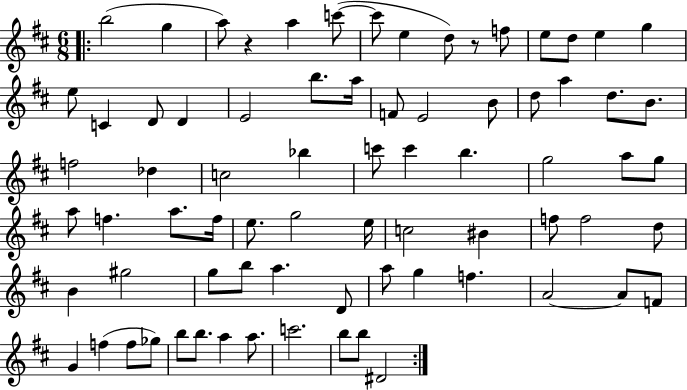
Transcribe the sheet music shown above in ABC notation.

X:1
T:
M:6/8
L:1/8
K:D
|: (b4 g2 | a) z2 a2 (=c'- | =c' e2 d) z =f | e d e2 g2 |
e =C2 D D2 | E4 b3/2 a/2 | =F E4 B | d a2 d3/2 B3/2 |
=f4 _d2 | =c4 _b2 | =c' =c'2 b3 | g4 a g |
a =f3 a3/2 =f/2 | e3/2 g4 e/2 | =c4 ^B2 | =f =f4 d |
B2 ^g4 | g b a3 D | a g2 =f3 | A4- A =F |
G2 (=f2 =f _g) | b b3/2 a2 a3/2 | =c'6 | b b ^D4 :|